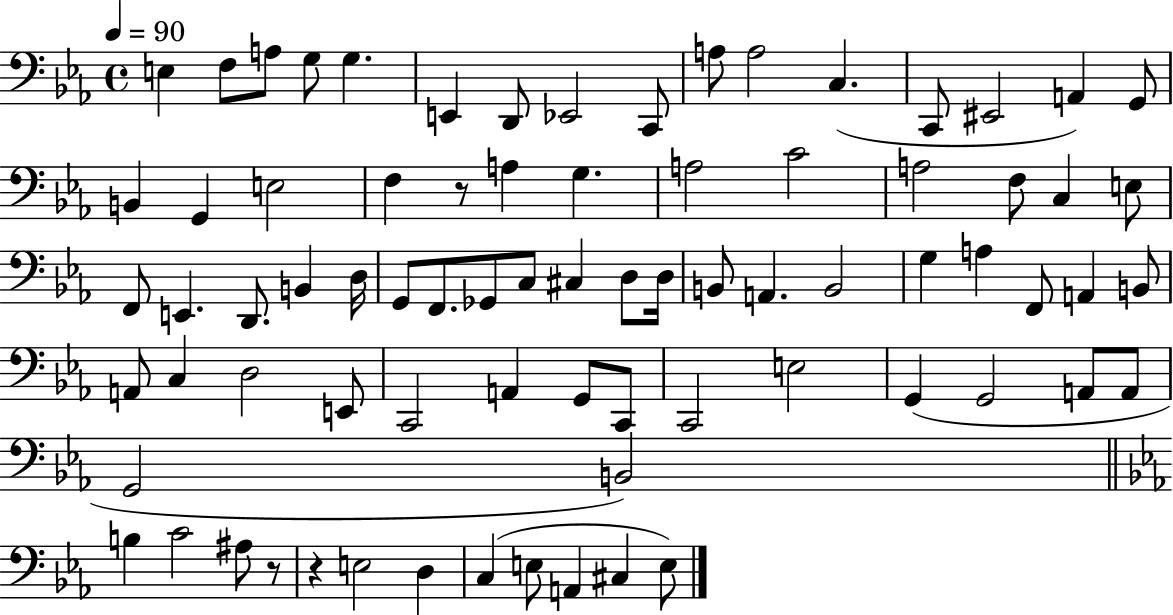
{
  \clef bass
  \time 4/4
  \defaultTimeSignature
  \key ees \major
  \tempo 4 = 90
  e4 f8 a8 g8 g4. | e,4 d,8 ees,2 c,8 | a8 a2 c4.( | c,8 eis,2 a,4) g,8 | \break b,4 g,4 e2 | f4 r8 a4 g4. | a2 c'2 | a2 f8 c4 e8 | \break f,8 e,4. d,8. b,4 d16 | g,8 f,8. ges,8 c8 cis4 d8 d16 | b,8 a,4. b,2 | g4 a4 f,8 a,4 b,8 | \break a,8 c4 d2 e,8 | c,2 a,4 g,8 c,8 | c,2 e2 | g,4( g,2 a,8 a,8 | \break g,2 b,2) | \bar "||" \break \key ees \major b4 c'2 ais8 r8 | r4 e2 d4 | c4( e8 a,4 cis4 e8) | \bar "|."
}